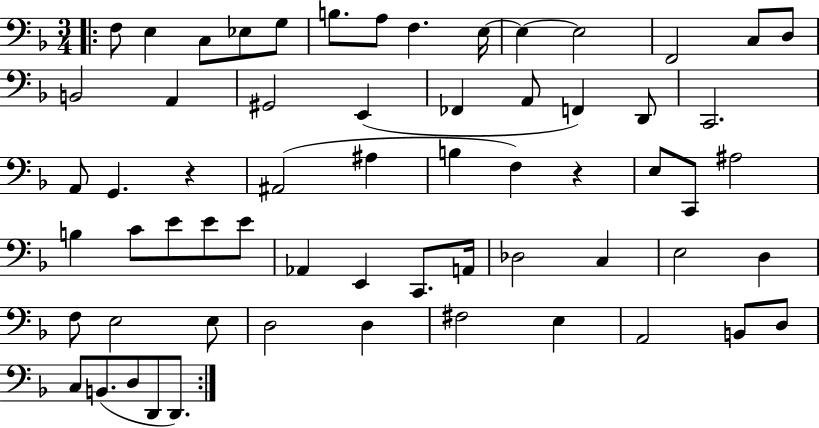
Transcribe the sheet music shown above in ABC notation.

X:1
T:
M:3/4
L:1/8
K:F clef=bass
|: F, E,2 C, _E, G, | =B,3/2 A, F,3 E,/2- | E,2- E,4 | F,,4 C, D, |
=B,,4 A,,2 | ^G,,4 (E,,2 | _F,,2 A,, =F,,2) D,, | C,,6 |
A,, G,,3 z2 | (^A,,4 ^A,2 | =B,2 F,2) z2 | E, C,, ^A,4 |
=B,2 C E E E | _A,,2 E,,2 C,,3/2 =A,,/2 | _D,4 C,2 | E,4 D,2 |
F, E,4 E, | D,4 D,2 | ^F,4 E,2 | A,,4 =B,, D, |
C, (=B,,3/2 D, D,, D,,3/2) :|